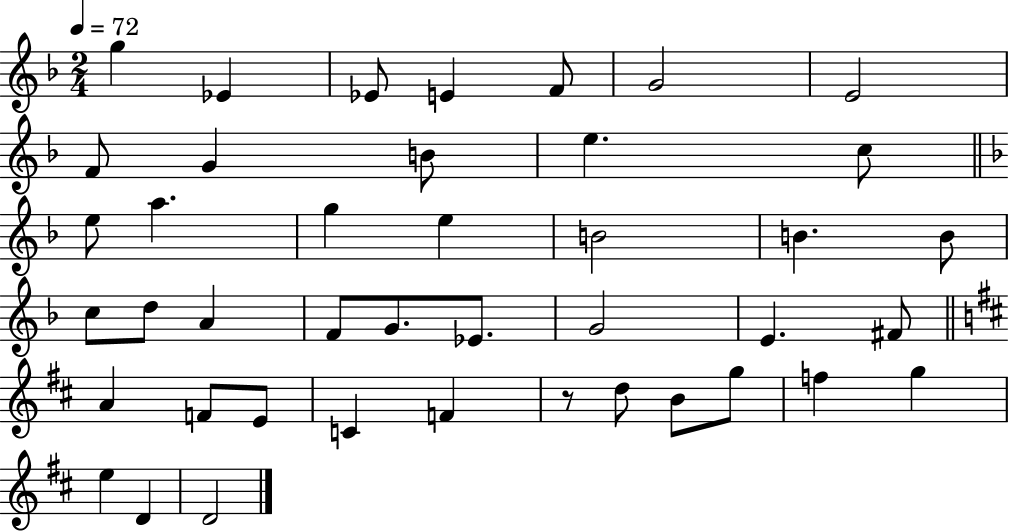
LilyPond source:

{
  \clef treble
  \numericTimeSignature
  \time 2/4
  \key f \major
  \tempo 4 = 72
  g''4 ees'4 | ees'8 e'4 f'8 | g'2 | e'2 | \break f'8 g'4 b'8 | e''4. c''8 | \bar "||" \break \key d \minor e''8 a''4. | g''4 e''4 | b'2 | b'4. b'8 | \break c''8 d''8 a'4 | f'8 g'8. ees'8. | g'2 | e'4. fis'8 | \break \bar "||" \break \key d \major a'4 f'8 e'8 | c'4 f'4 | r8 d''8 b'8 g''8 | f''4 g''4 | \break e''4 d'4 | d'2 | \bar "|."
}